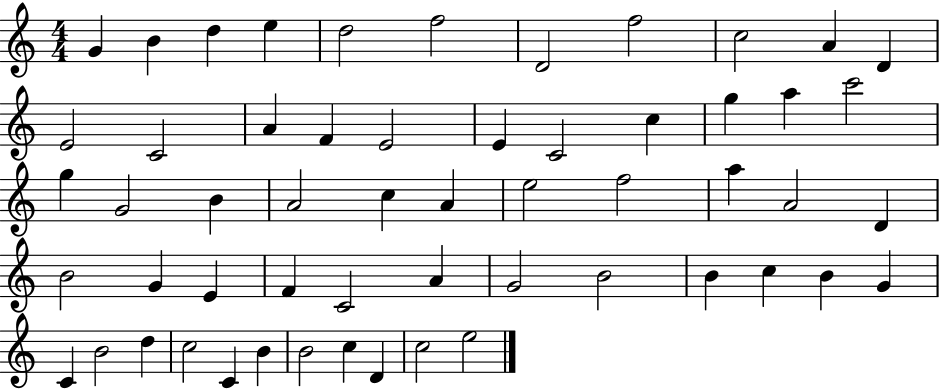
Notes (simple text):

G4/q B4/q D5/q E5/q D5/h F5/h D4/h F5/h C5/h A4/q D4/q E4/h C4/h A4/q F4/q E4/h E4/q C4/h C5/q G5/q A5/q C6/h G5/q G4/h B4/q A4/h C5/q A4/q E5/h F5/h A5/q A4/h D4/q B4/h G4/q E4/q F4/q C4/h A4/q G4/h B4/h B4/q C5/q B4/q G4/q C4/q B4/h D5/q C5/h C4/q B4/q B4/h C5/q D4/q C5/h E5/h